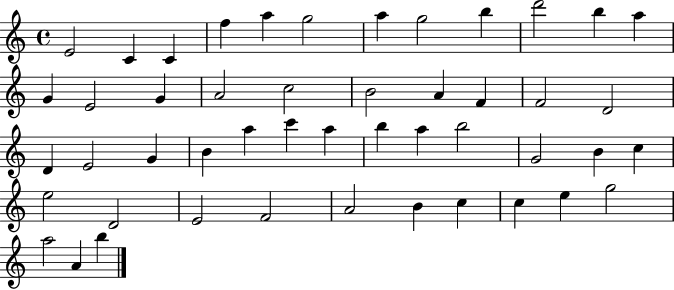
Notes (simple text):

E4/h C4/q C4/q F5/q A5/q G5/h A5/q G5/h B5/q D6/h B5/q A5/q G4/q E4/h G4/q A4/h C5/h B4/h A4/q F4/q F4/h D4/h D4/q E4/h G4/q B4/q A5/q C6/q A5/q B5/q A5/q B5/h G4/h B4/q C5/q E5/h D4/h E4/h F4/h A4/h B4/q C5/q C5/q E5/q G5/h A5/h A4/q B5/q